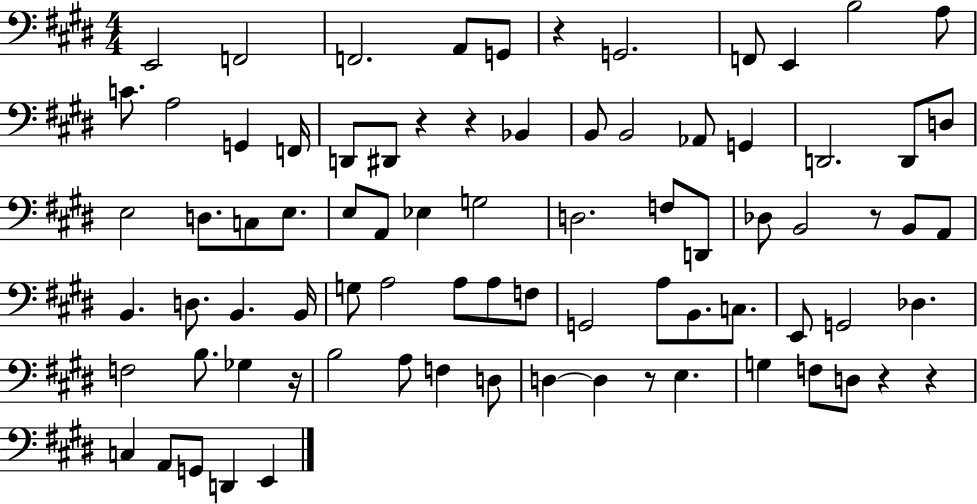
E2/h F2/h F2/h. A2/e G2/e R/q G2/h. F2/e E2/q B3/h A3/e C4/e. A3/h G2/q F2/s D2/e D#2/e R/q R/q Bb2/q B2/e B2/h Ab2/e G2/q D2/h. D2/e D3/e E3/h D3/e. C3/e E3/e. E3/e A2/e Eb3/q G3/h D3/h. F3/e D2/e Db3/e B2/h R/e B2/e A2/e B2/q. D3/e. B2/q. B2/s G3/e A3/h A3/e A3/e F3/e G2/h A3/e B2/e. C3/e. E2/e G2/h Db3/q. F3/h B3/e. Gb3/q R/s B3/h A3/e F3/q D3/e D3/q D3/q R/e E3/q. G3/q F3/e D3/e R/q R/q C3/q A2/e G2/e D2/q E2/q